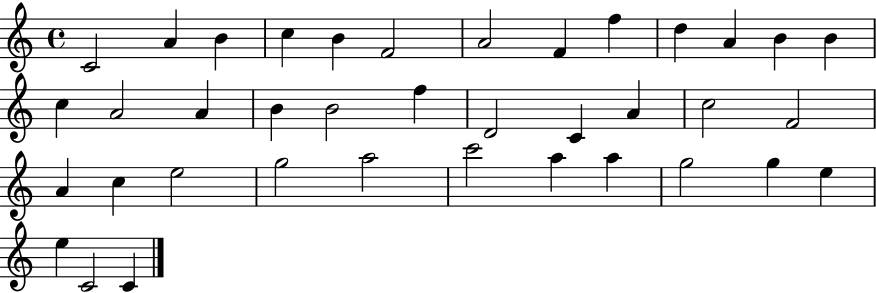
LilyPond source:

{
  \clef treble
  \time 4/4
  \defaultTimeSignature
  \key c \major
  c'2 a'4 b'4 | c''4 b'4 f'2 | a'2 f'4 f''4 | d''4 a'4 b'4 b'4 | \break c''4 a'2 a'4 | b'4 b'2 f''4 | d'2 c'4 a'4 | c''2 f'2 | \break a'4 c''4 e''2 | g''2 a''2 | c'''2 a''4 a''4 | g''2 g''4 e''4 | \break e''4 c'2 c'4 | \bar "|."
}